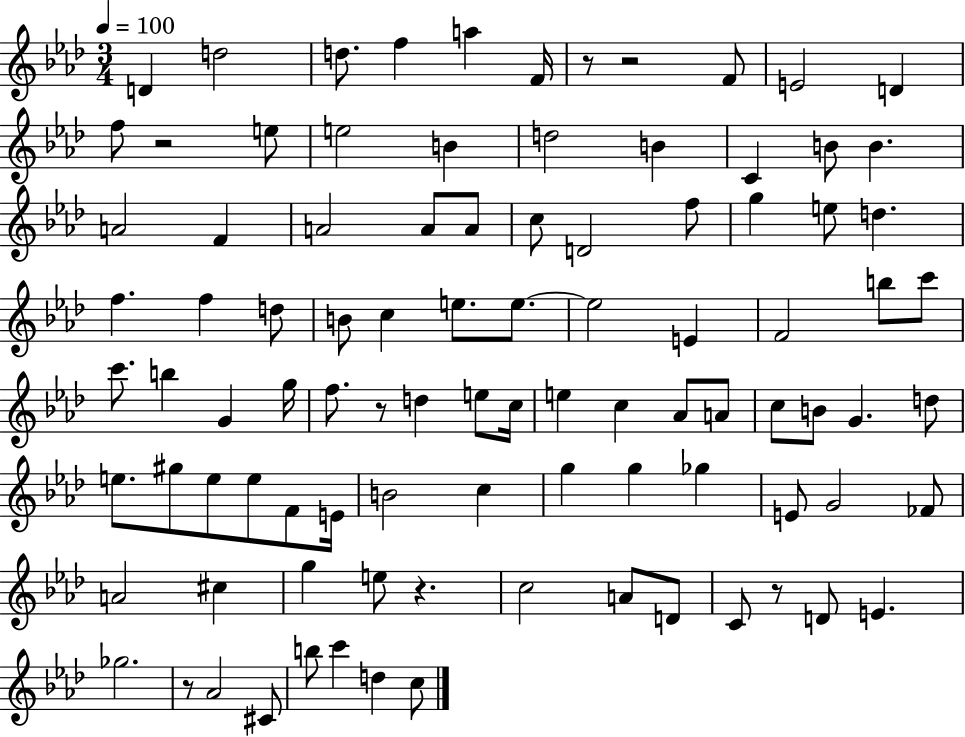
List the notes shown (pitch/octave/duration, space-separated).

D4/q D5/h D5/e. F5/q A5/q F4/s R/e R/h F4/e E4/h D4/q F5/e R/h E5/e E5/h B4/q D5/h B4/q C4/q B4/e B4/q. A4/h F4/q A4/h A4/e A4/e C5/e D4/h F5/e G5/q E5/e D5/q. F5/q. F5/q D5/e B4/e C5/q E5/e. E5/e. E5/h E4/q F4/h B5/e C6/e C6/e. B5/q G4/q G5/s F5/e. R/e D5/q E5/e C5/s E5/q C5/q Ab4/e A4/e C5/e B4/e G4/q. D5/e E5/e. G#5/e E5/e E5/e F4/e E4/s B4/h C5/q G5/q G5/q Gb5/q E4/e G4/h Fb4/e A4/h C#5/q G5/q E5/e R/q. C5/h A4/e D4/e C4/e R/e D4/e E4/q. Gb5/h. R/e Ab4/h C#4/e B5/e C6/q D5/q C5/e